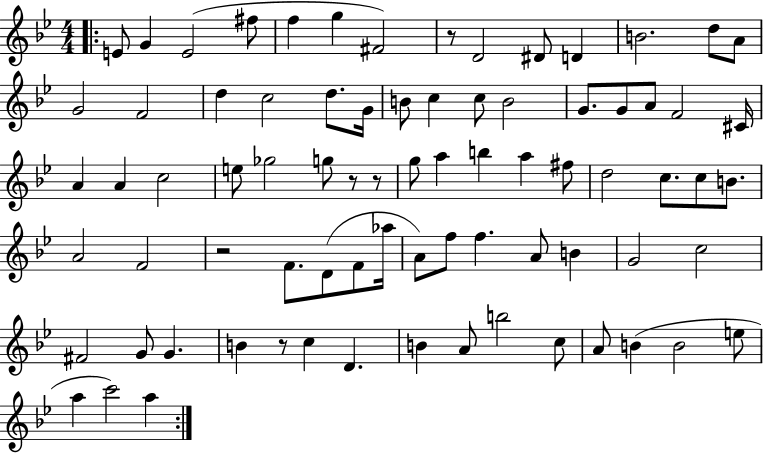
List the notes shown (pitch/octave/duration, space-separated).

E4/e G4/q E4/h F#5/e F5/q G5/q F#4/h R/e D4/h D#4/e D4/q B4/h. D5/e A4/e G4/h F4/h D5/q C5/h D5/e. G4/s B4/e C5/q C5/e B4/h G4/e. G4/e A4/e F4/h C#4/s A4/q A4/q C5/h E5/e Gb5/h G5/e R/e R/e G5/e A5/q B5/q A5/q F#5/e D5/h C5/e. C5/e B4/e. A4/h F4/h R/h F4/e. D4/e F4/e Ab5/s A4/e F5/e F5/q. A4/e B4/q G4/h C5/h F#4/h G4/e G4/q. B4/q R/e C5/q D4/q. B4/q A4/e B5/h C5/e A4/e B4/q B4/h E5/e A5/q C6/h A5/q